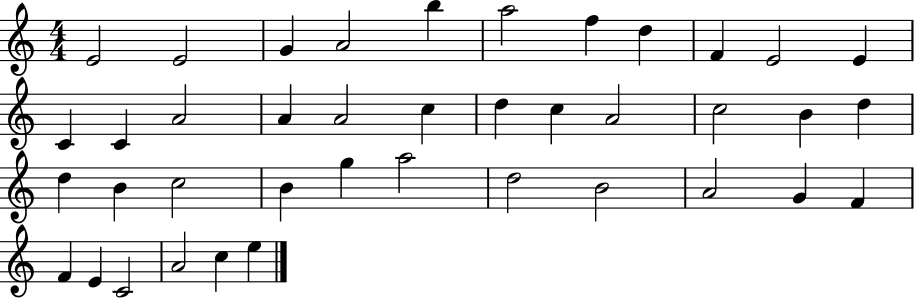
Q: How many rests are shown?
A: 0